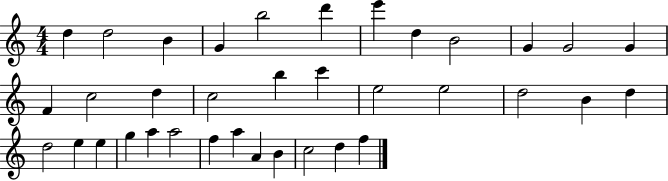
D5/q D5/h B4/q G4/q B5/h D6/q E6/q D5/q B4/h G4/q G4/h G4/q F4/q C5/h D5/q C5/h B5/q C6/q E5/h E5/h D5/h B4/q D5/q D5/h E5/q E5/q G5/q A5/q A5/h F5/q A5/q A4/q B4/q C5/h D5/q F5/q